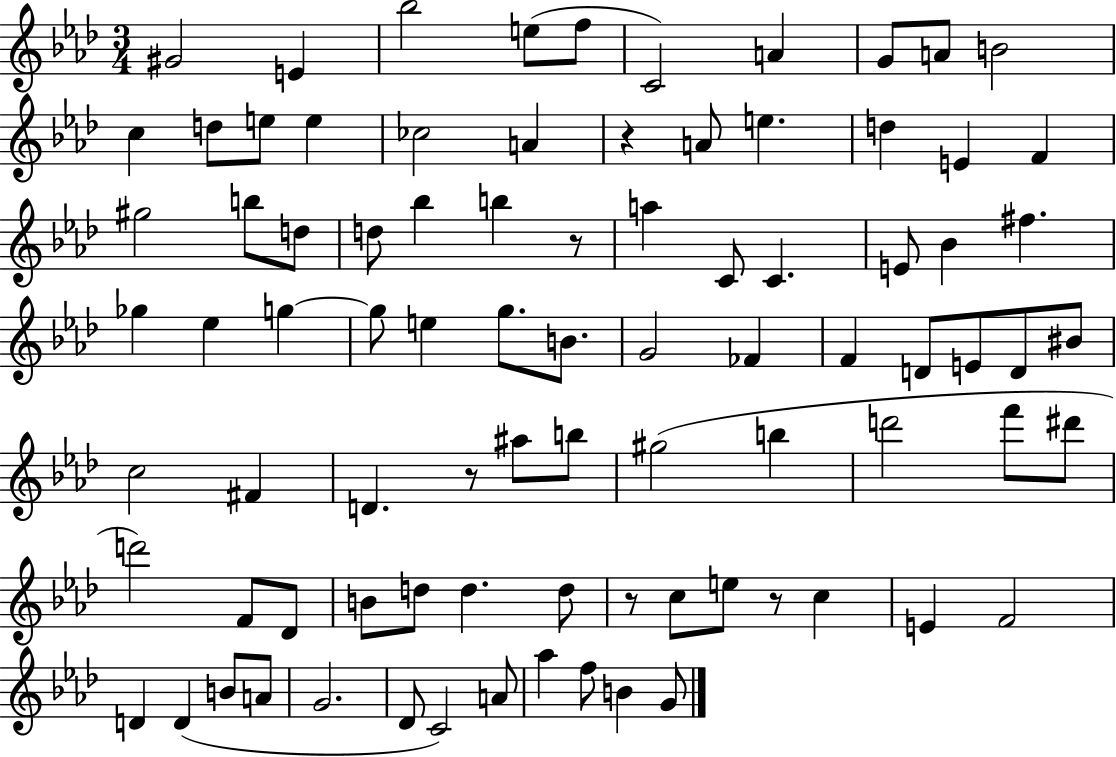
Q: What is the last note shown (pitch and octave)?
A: G4